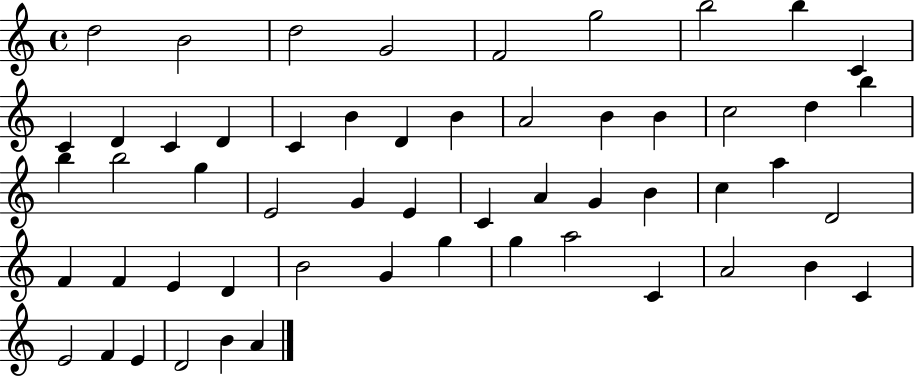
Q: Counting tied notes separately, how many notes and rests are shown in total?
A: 55